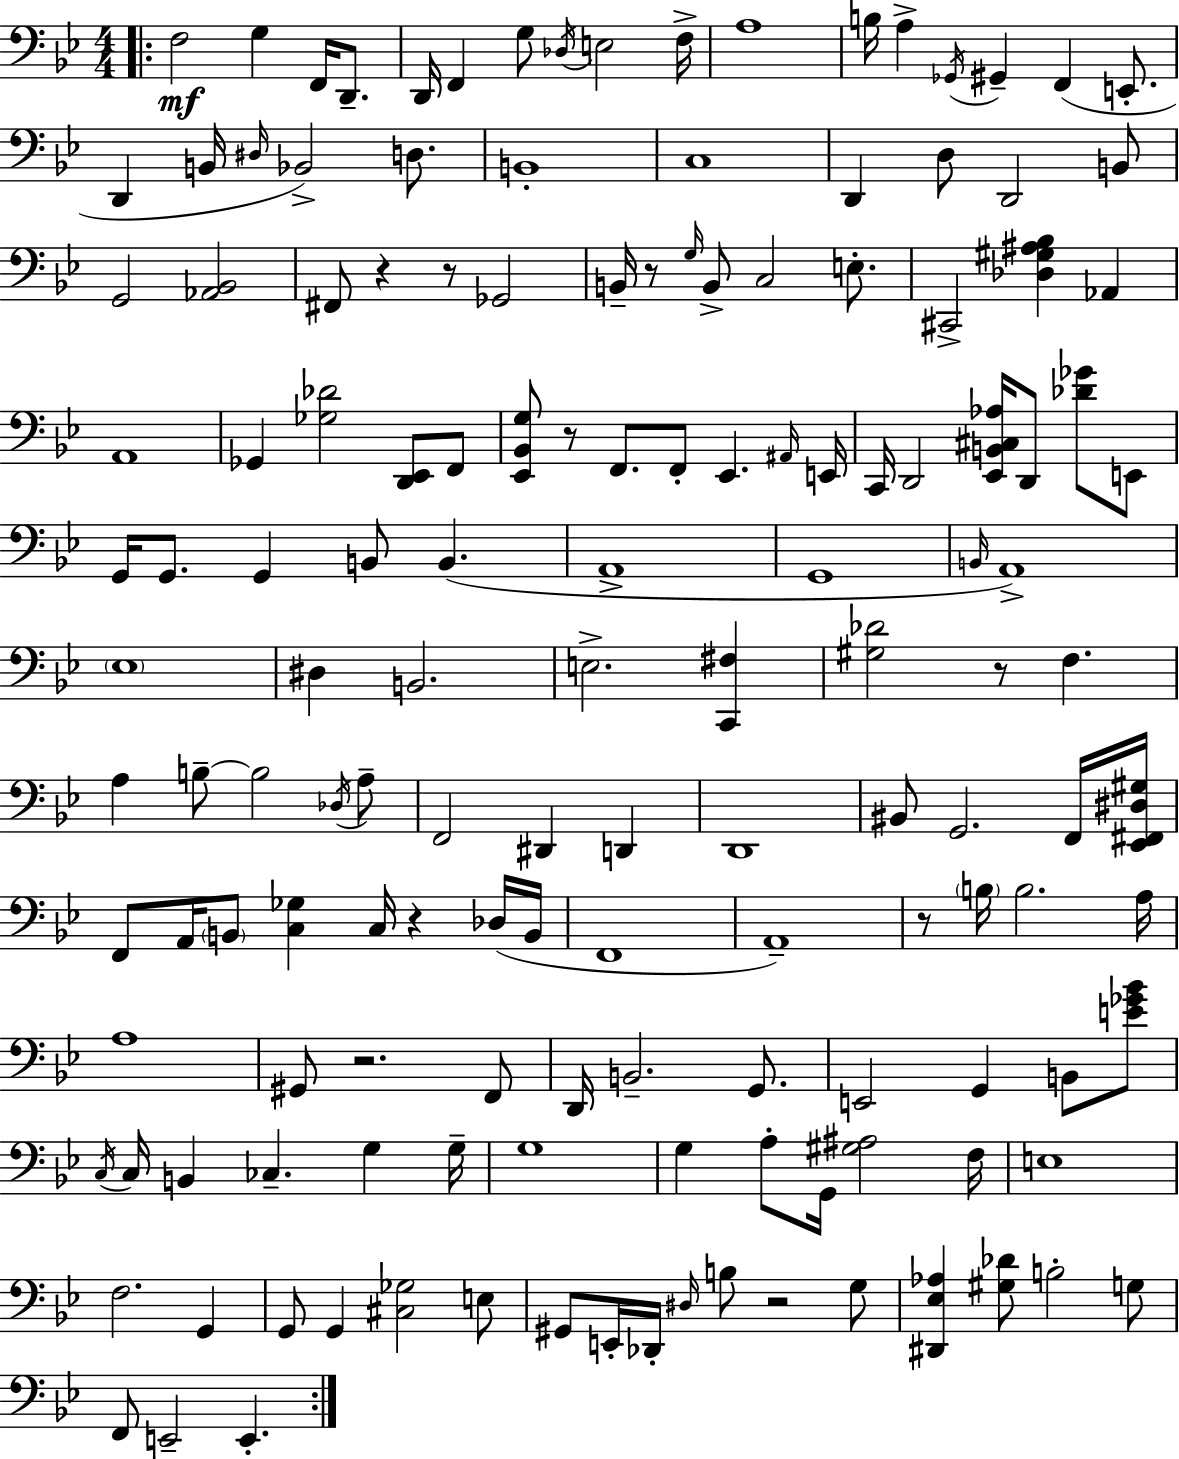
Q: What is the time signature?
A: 4/4